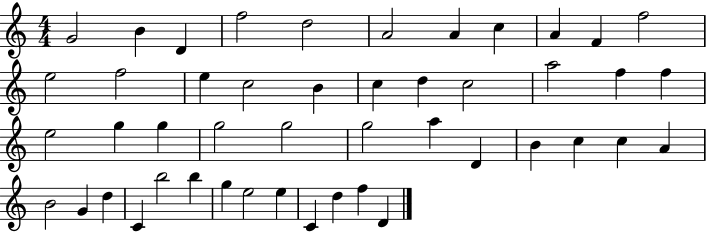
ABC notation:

X:1
T:
M:4/4
L:1/8
K:C
G4 B2 D2 | f4 d4 | A4 A2 c2 | A2 F2 f4 |
e4 f4 | e2 c4 B2 | c2 d2 c4 | a4 f2 f2 |
e4 g2 g2 | g4 g4 | g4 a2 D2 | B2 c2 c2 A2 |
B4 G2 d2 | C2 b4 b2 | g2 e4 e2 | C2 d2 f2 D2 |]